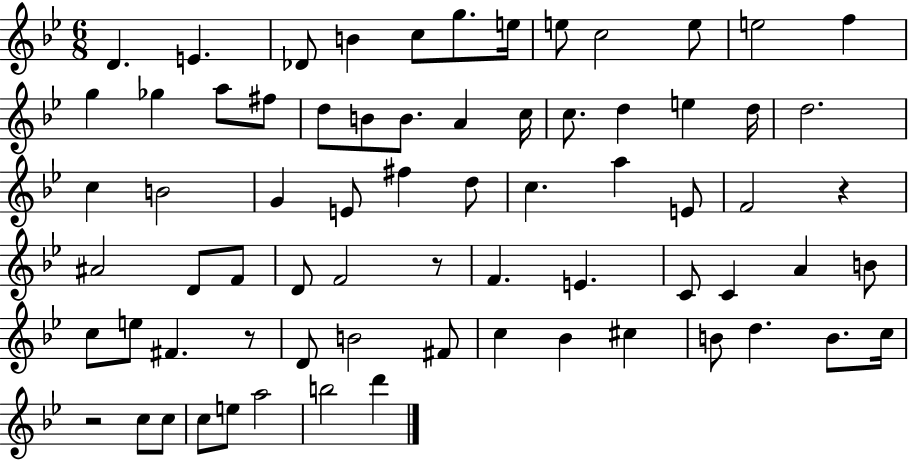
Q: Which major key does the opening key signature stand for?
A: Bb major